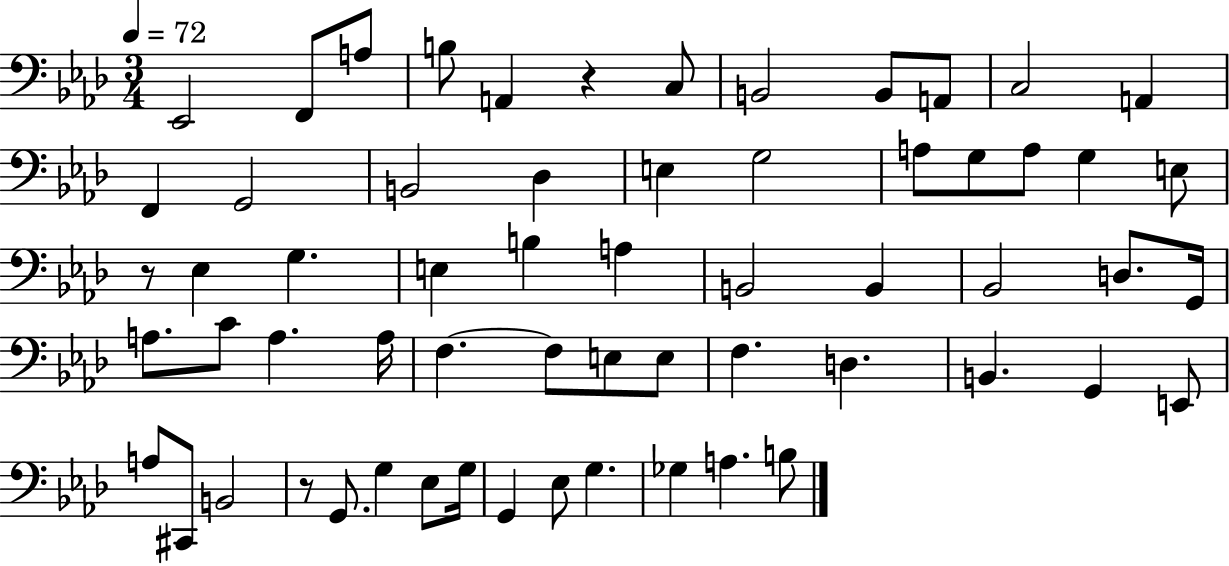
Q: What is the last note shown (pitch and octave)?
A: B3